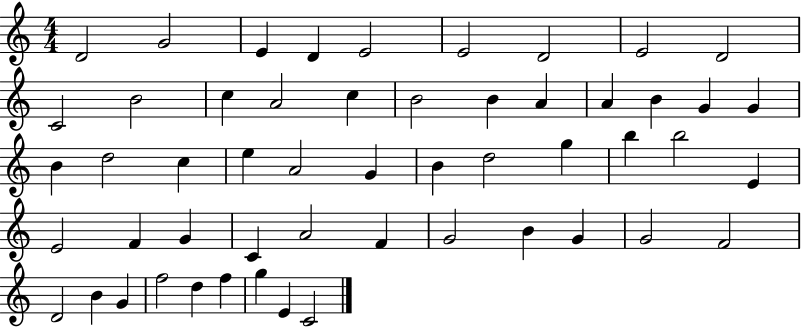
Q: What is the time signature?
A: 4/4